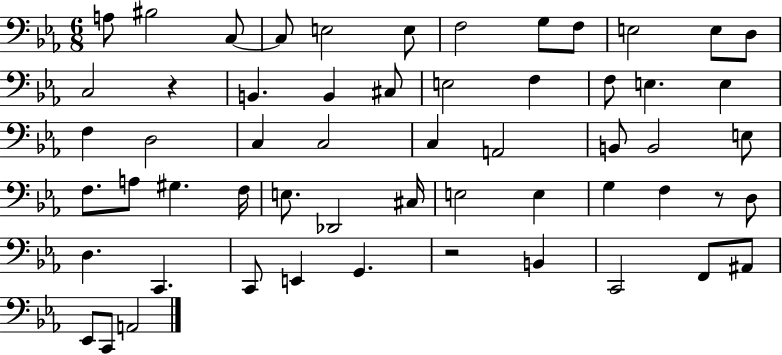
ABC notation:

X:1
T:
M:6/8
L:1/8
K:Eb clef=bass
=A, ^B,4 C,- | C, =E,4 =E, | F,4 G, F, | =E,4 =E, D, |
C,4 z2 | =B,,3 =B,,2 ^C, | =E,4 F,2 | F, =E,3 =E,2 |
F,2 D,4 | C,2 C,4 | C,2 =A,,4 | =B,, =B,,4 =E, |
F,3/2 =A, ^G,3 F,/2 | =E,3/2 _D,,4 ^C,/2 | =E,4 =E,2 | G,2 F,2 z D, |
D,3 C,,3 | C,, =E,,2 G,,3 | z4 =B,,2 | C,,4 F,, ^A,, |
E,, C,, =A,,4 |]